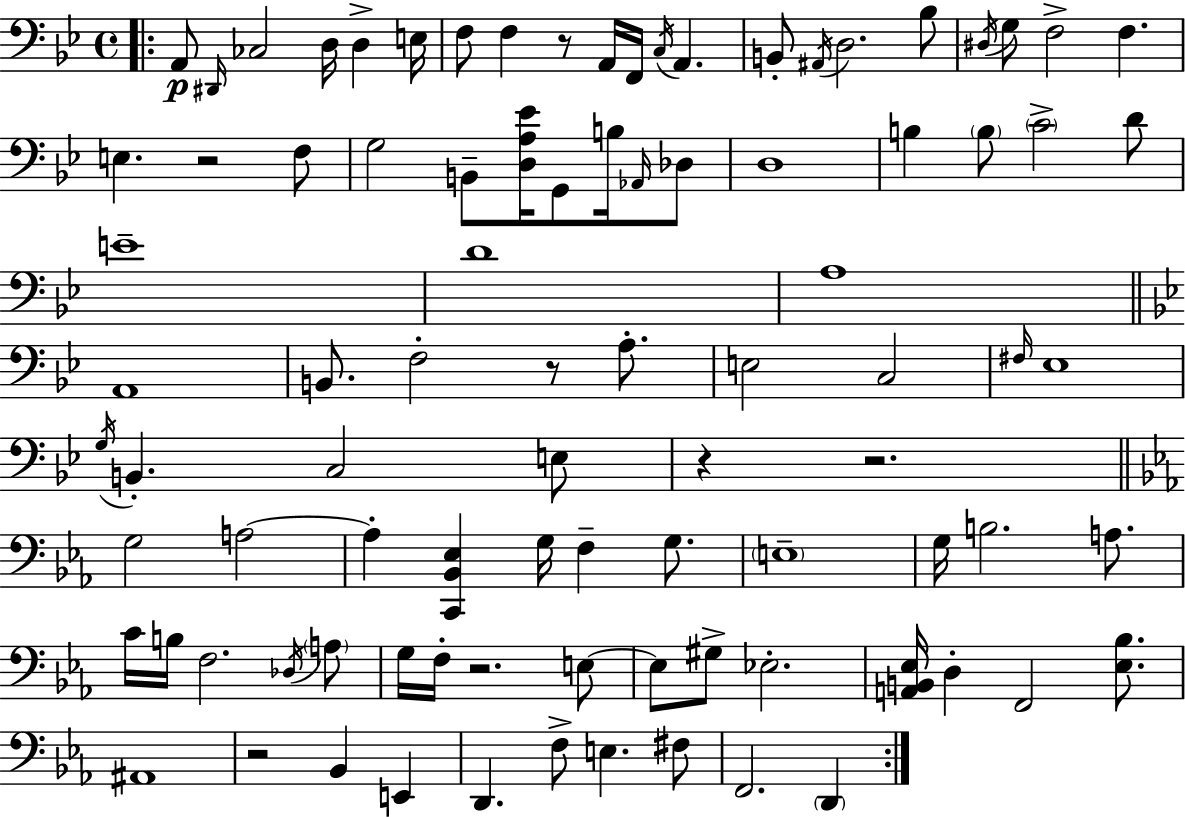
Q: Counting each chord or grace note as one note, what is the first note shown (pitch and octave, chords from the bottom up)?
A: A2